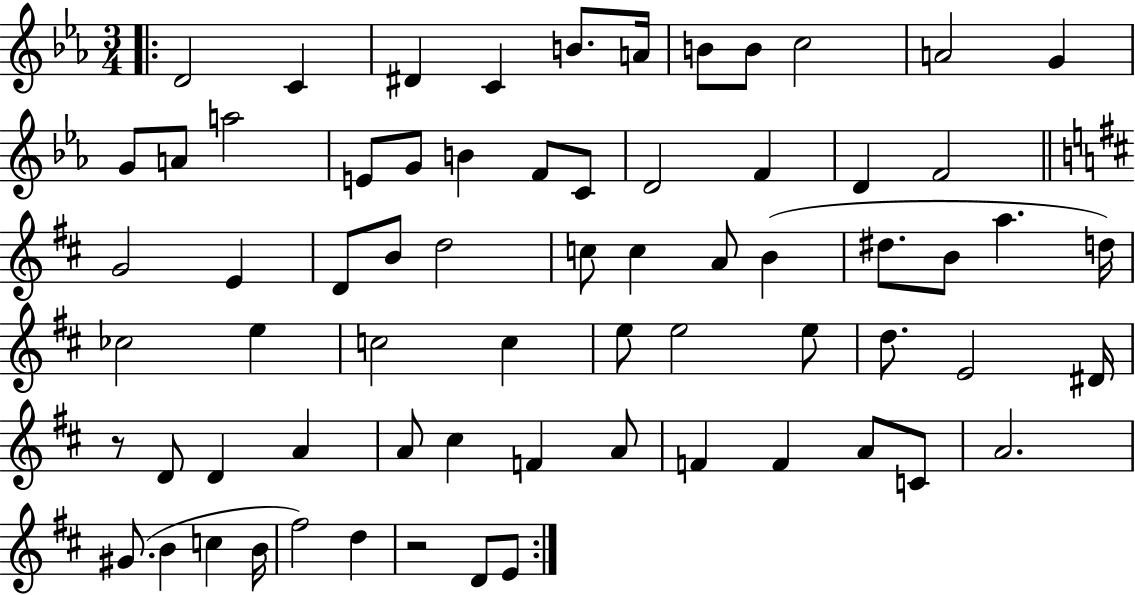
X:1
T:
M:3/4
L:1/8
K:Eb
|: D4 C2 | ^D2 C2 =B3/2 =A/2 | =B =B c4 | =A4 G2 |
G =A =a4 | =E G =B2 F C | D4 F2 | D2 F4 ||
K:Bm
G4 E2 | D B d4 | =c =c2 A (B2 | ^d3/2 B a3 =d/2) |
_c4 e2 | =c4 =c2 | e e4 e | d3/2 E4 ^D/2 |
z D D2 A2 | A c2 =F2 A | =F2 =F2 A =C | A6 |
(^G3/2 B2 =c2 B/2 | f4) d2 | z4 D E :|